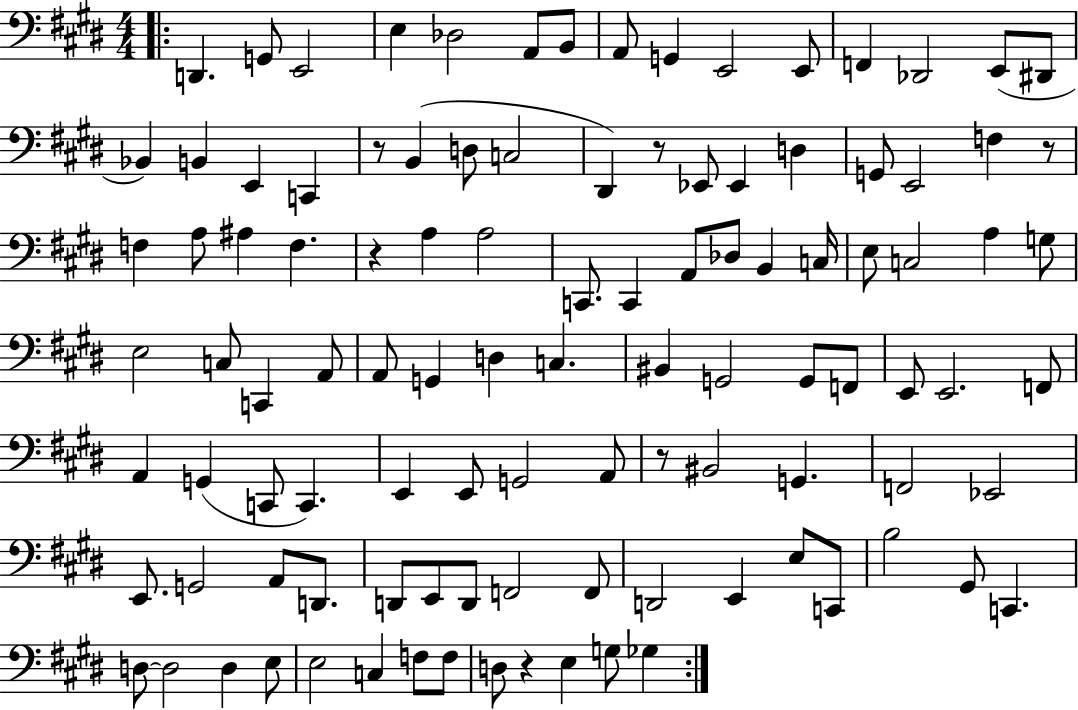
{
  \clef bass
  \numericTimeSignature
  \time 4/4
  \key e \major
  \repeat volta 2 { \bar ".|:" d,4. g,8 e,2 | e4 des2 a,8 b,8 | a,8 g,4 e,2 e,8 | f,4 des,2 e,8( dis,8 | \break bes,4) b,4 e,4 c,4 | r8 b,4( d8 c2 | dis,4) r8 ees,8 ees,4 d4 | g,8 e,2 f4 r8 | \break f4 a8 ais4 f4. | r4 a4 a2 | c,8. c,4 a,8 des8 b,4 c16 | e8 c2 a4 g8 | \break e2 c8 c,4 a,8 | a,8 g,4 d4 c4. | bis,4 g,2 g,8 f,8 | e,8 e,2. f,8 | \break a,4 g,4( c,8 c,4.) | e,4 e,8 g,2 a,8 | r8 bis,2 g,4. | f,2 ees,2 | \break e,8. g,2 a,8 d,8. | d,8 e,8 d,8 f,2 f,8 | d,2 e,4 e8 c,8 | b2 gis,8 c,4. | \break d8~ d2 d4 e8 | e2 c4 f8 f8 | d8 r4 e4 g8 ges4 | }
}